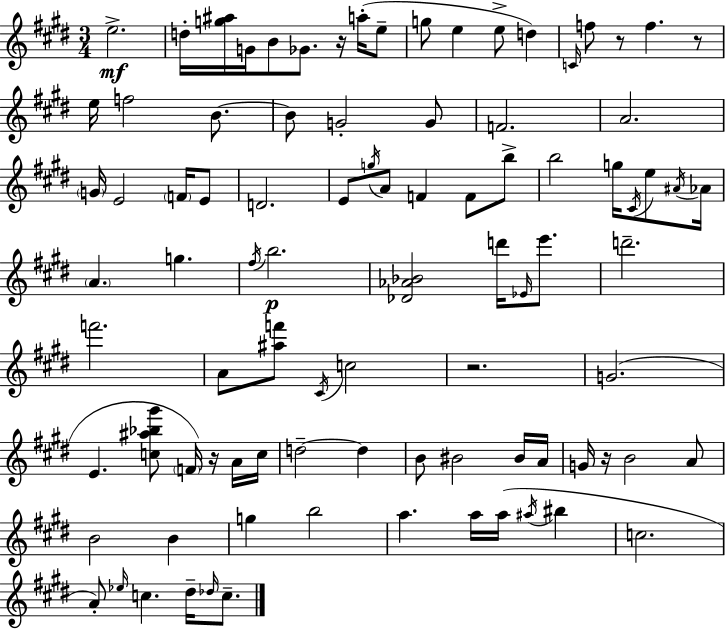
E5/h. D5/s [G5,A#5]/s G4/s B4/e Gb4/e. R/s A5/s E5/e G5/e E5/q E5/e D5/q {C4/s} F5/e R/e F5/q. R/e E5/s F5/h B4/e. B4/e G4/h G4/e F4/h. A4/h. G4/s E4/h F4/s E4/e D4/h. E4/e {G5/s} A4/e F4/q F4/e B5/e B5/h G5/s {C#4/s} E5/e {A#4/s} Ab4/s A4/q. G5/q. {F#5/s} B5/h. [Db4,Ab4,Bb4]/h D6/s {Eb4/s} E6/e. D6/h. F6/h. A4/e [A#5,F6]/e {C#4/s} C5/h R/h. G4/h. E4/q. [C5,A#5,Bb5,G#6]/e F4/s R/s A4/s C5/s D5/h D5/q B4/e B#4/h B#4/s A4/s G4/s R/s B4/h A4/e B4/h B4/q G5/q B5/h A5/q. A5/s A5/s {A#5/s} B#5/q C5/h. A4/e {Eb5/s} C5/q. D#5/s {Db5/s} C5/e.